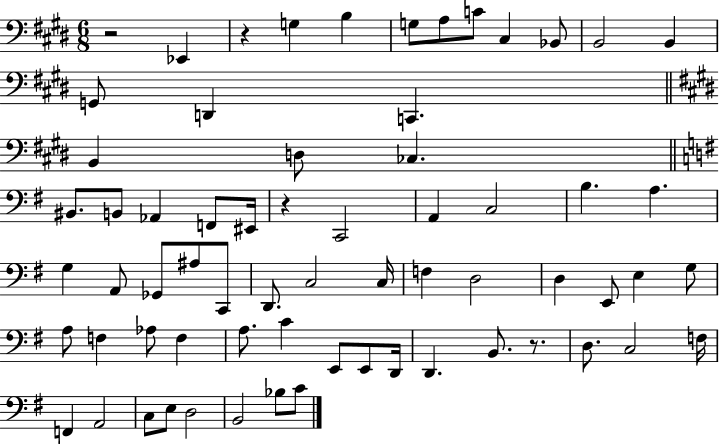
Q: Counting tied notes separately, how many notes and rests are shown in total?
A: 66